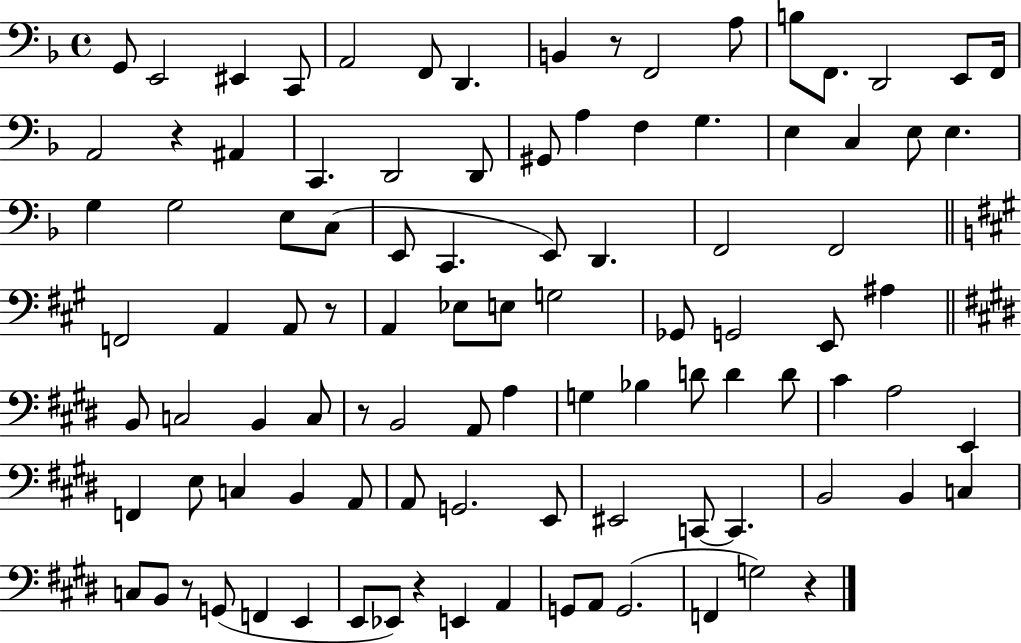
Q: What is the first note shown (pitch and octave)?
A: G2